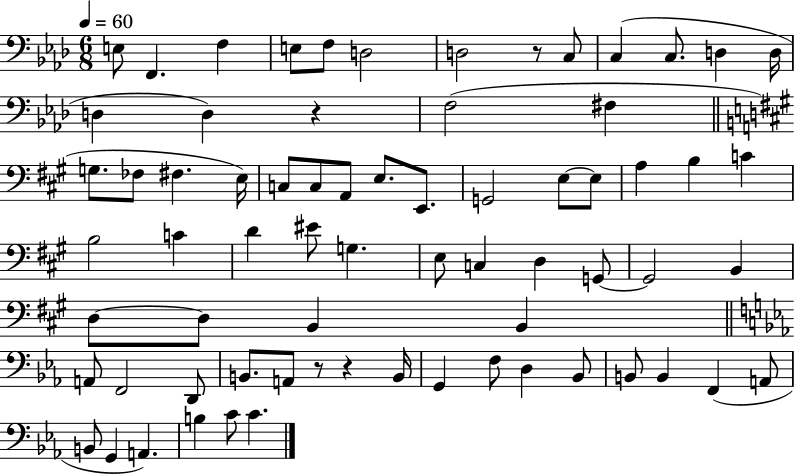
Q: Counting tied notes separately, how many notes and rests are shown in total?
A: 70